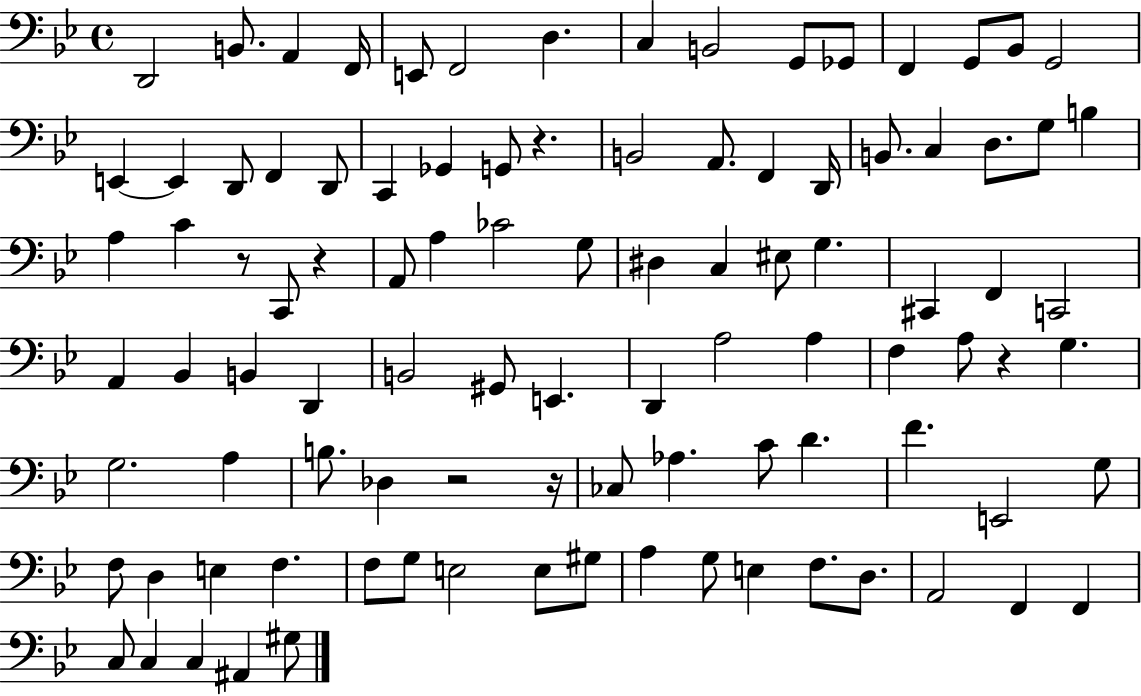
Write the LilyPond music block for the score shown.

{
  \clef bass
  \time 4/4
  \defaultTimeSignature
  \key bes \major
  d,2 b,8. a,4 f,16 | e,8 f,2 d4. | c4 b,2 g,8 ges,8 | f,4 g,8 bes,8 g,2 | \break e,4~ e,4 d,8 f,4 d,8 | c,4 ges,4 g,8 r4. | b,2 a,8. f,4 d,16 | b,8. c4 d8. g8 b4 | \break a4 c'4 r8 c,8 r4 | a,8 a4 ces'2 g8 | dis4 c4 eis8 g4. | cis,4 f,4 c,2 | \break a,4 bes,4 b,4 d,4 | b,2 gis,8 e,4. | d,4 a2 a4 | f4 a8 r4 g4. | \break g2. a4 | b8. des4 r2 r16 | ces8 aes4. c'8 d'4. | f'4. e,2 g8 | \break f8 d4 e4 f4. | f8 g8 e2 e8 gis8 | a4 g8 e4 f8. d8. | a,2 f,4 f,4 | \break c8 c4 c4 ais,4 gis8 | \bar "|."
}